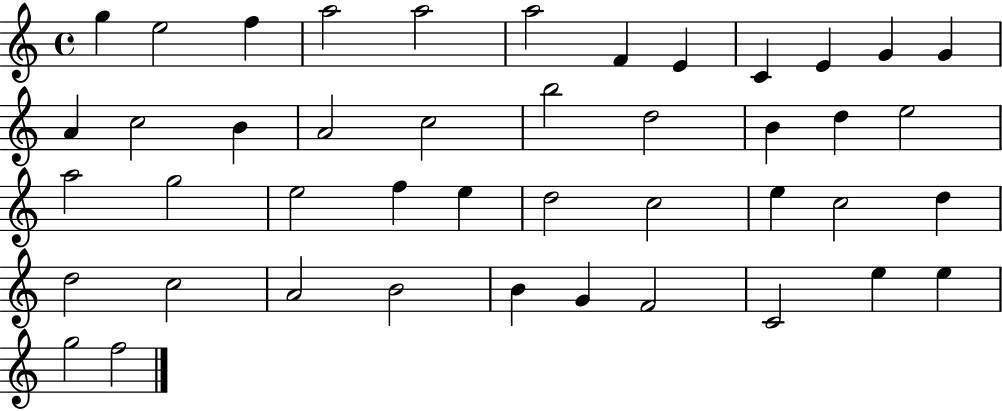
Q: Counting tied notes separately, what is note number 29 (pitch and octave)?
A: C5